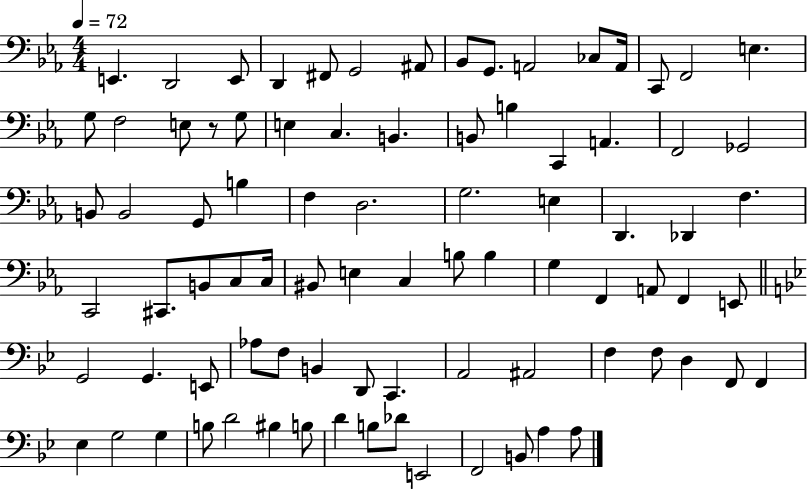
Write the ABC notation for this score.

X:1
T:
M:4/4
L:1/8
Q:1/4=72
K:Eb clef=bass
=E,,3 D,,4 =E,, | D,,2 ^F,, G,,4 ^A,, | B,, G,,3/2 =A,,4 _C, =A,,/2 | C,, F,,4 =E,3 |
G, F,4 =E, z G, | =E,2 C,3 =B,,3 | =B,, =B,2 C,,2 =A,,3 | F,,4 _G,,4 |
=B,, =B,,4 G,, =B,2 | F,2 D,6 | G,6 =E,2 | D,,3 _D,,2 F,3 |
C,,4 ^C,,3/2 =B,, =C, =C,/2 | ^B,, =E,2 C,2 =B, =B,2 | G,2 F,,2 =A,, F,,2 =E,, ||
K:Bb clef=bass
G,,4 G,,3 =E,, | _A, F, =B,,2 D,, C,,3 | A,,4 ^A,,4 | F,2 F, D,2 F,, F,,2 |
E,2 G,4 G,2 | =B, D4 ^B,2 =B, | D2 =B, _D =E,,4 | F,,4 =B,, A,2 A, |]